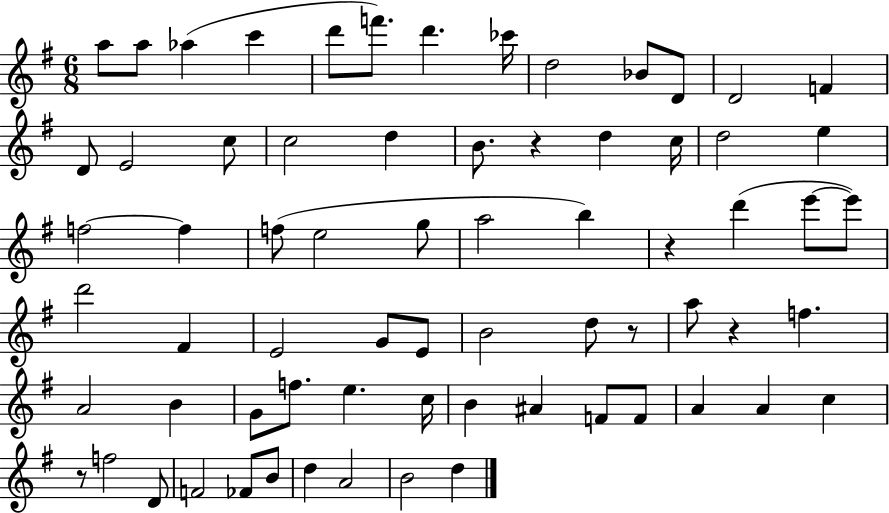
{
  \clef treble
  \numericTimeSignature
  \time 6/8
  \key g \major
  a''8 a''8 aes''4( c'''4 | d'''8 f'''8.) d'''4. ces'''16 | d''2 bes'8 d'8 | d'2 f'4 | \break d'8 e'2 c''8 | c''2 d''4 | b'8. r4 d''4 c''16 | d''2 e''4 | \break f''2~ f''4 | f''8( e''2 g''8 | a''2 b''4) | r4 d'''4( e'''8~ e'''8) | \break d'''2 fis'4 | e'2 g'8 e'8 | b'2 d''8 r8 | a''8 r4 f''4. | \break a'2 b'4 | g'8 f''8. e''4. c''16 | b'4 ais'4 f'8 f'8 | a'4 a'4 c''4 | \break r8 f''2 d'8 | f'2 fes'8 b'8 | d''4 a'2 | b'2 d''4 | \break \bar "|."
}